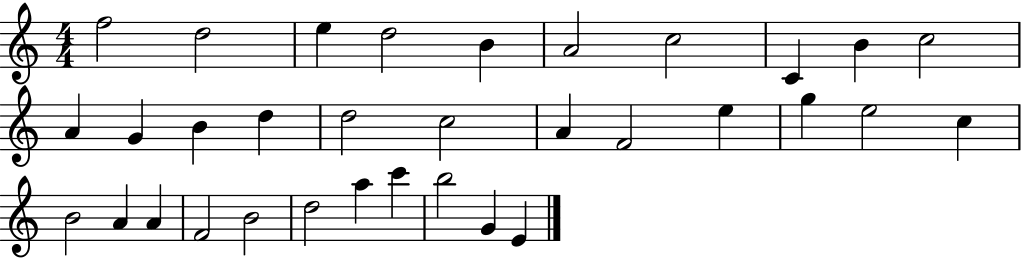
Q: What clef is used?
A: treble